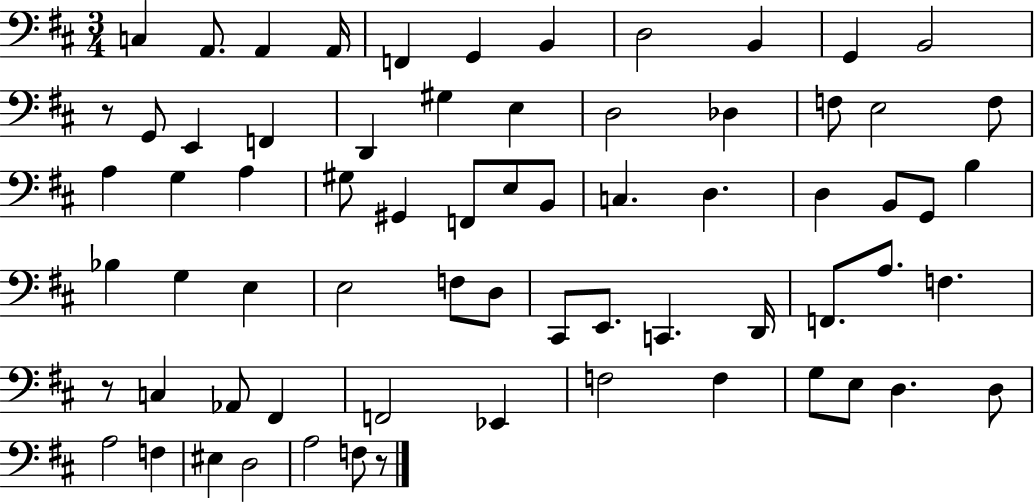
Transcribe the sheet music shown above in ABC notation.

X:1
T:
M:3/4
L:1/8
K:D clef=bass
=C,2 A,,3/2 A,,2 A,,/2 | =F,,2 G,,2 B,,2 | D,4 B,,2 | G,,2 B,,4 |
z G,, E,,2 =F,,2 | D,,2 ^G,2 E,2 | D,4 _D,2 | =F, E,4 =F, |
A,2 G,2 A,2 | ^G, ^G,,2 =F,, E, B,, | =C,3 D,3 | D,2 B,, G,, B,2 |
_B,2 G,2 E,2 | E,4 =F, D, | C,, E,,3/2 =C,,3 D,,/2 | =F,,3/2 A,3/2 =F,3 |
z =C,2 _A,, F,,2 | =F,,4 _E,,2 | =F,4 =F,2 | G, E, D,3 D, |
A,4 =F,2 | ^E,2 D,4 | A,4 =F, z |]